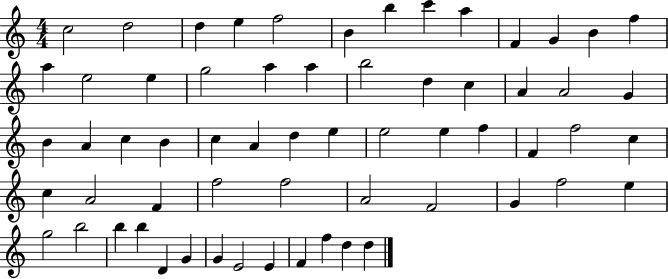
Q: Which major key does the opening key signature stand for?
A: C major